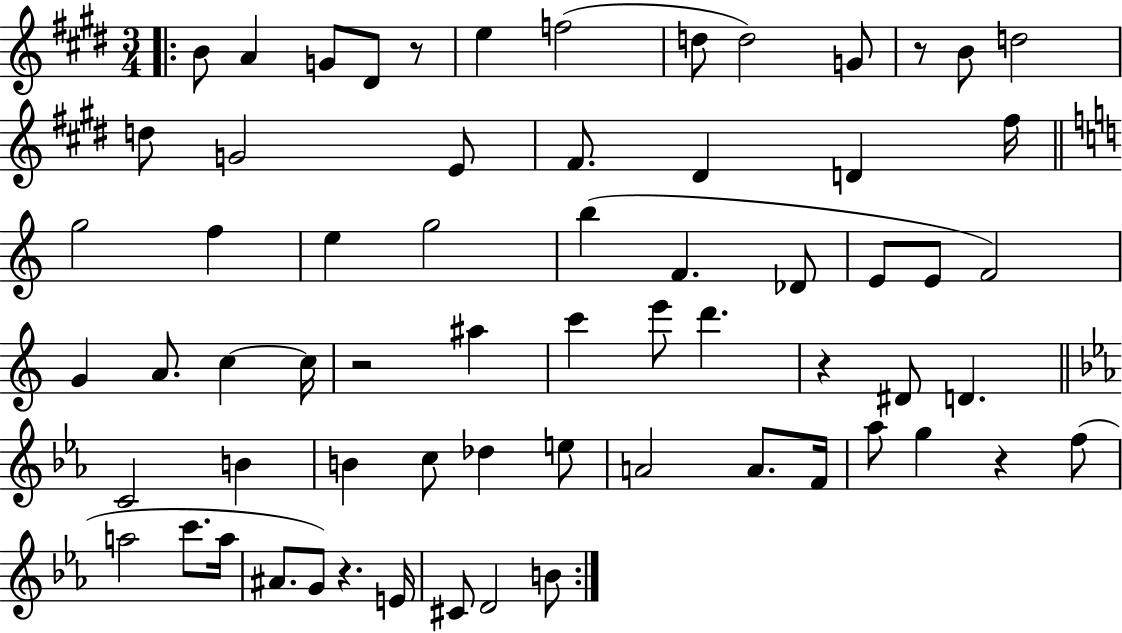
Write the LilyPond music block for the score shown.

{
  \clef treble
  \numericTimeSignature
  \time 3/4
  \key e \major
  \repeat volta 2 { \bar ".|:" b'8 a'4 g'8 dis'8 r8 | e''4 f''2( | d''8 d''2) g'8 | r8 b'8 d''2 | \break d''8 g'2 e'8 | fis'8. dis'4 d'4 fis''16 | \bar "||" \break \key a \minor g''2 f''4 | e''4 g''2 | b''4( f'4. des'8 | e'8 e'8 f'2) | \break g'4 a'8. c''4~ c''16 | r2 ais''4 | c'''4 e'''8 d'''4. | r4 dis'8 d'4. | \break \bar "||" \break \key ees \major c'2 b'4 | b'4 c''8 des''4 e''8 | a'2 a'8. f'16 | aes''8 g''4 r4 f''8( | \break a''2 c'''8. a''16 | ais'8. g'8) r4. e'16 | cis'8 d'2 b'8 | }
}